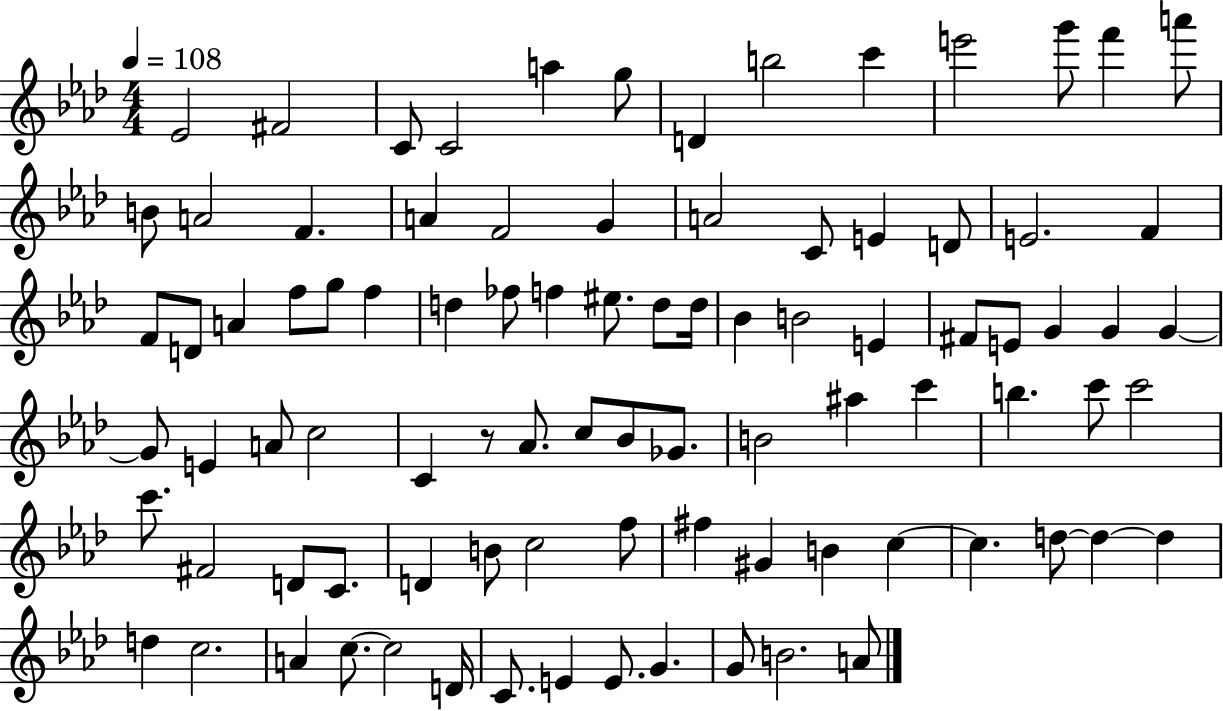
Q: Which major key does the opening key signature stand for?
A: Ab major